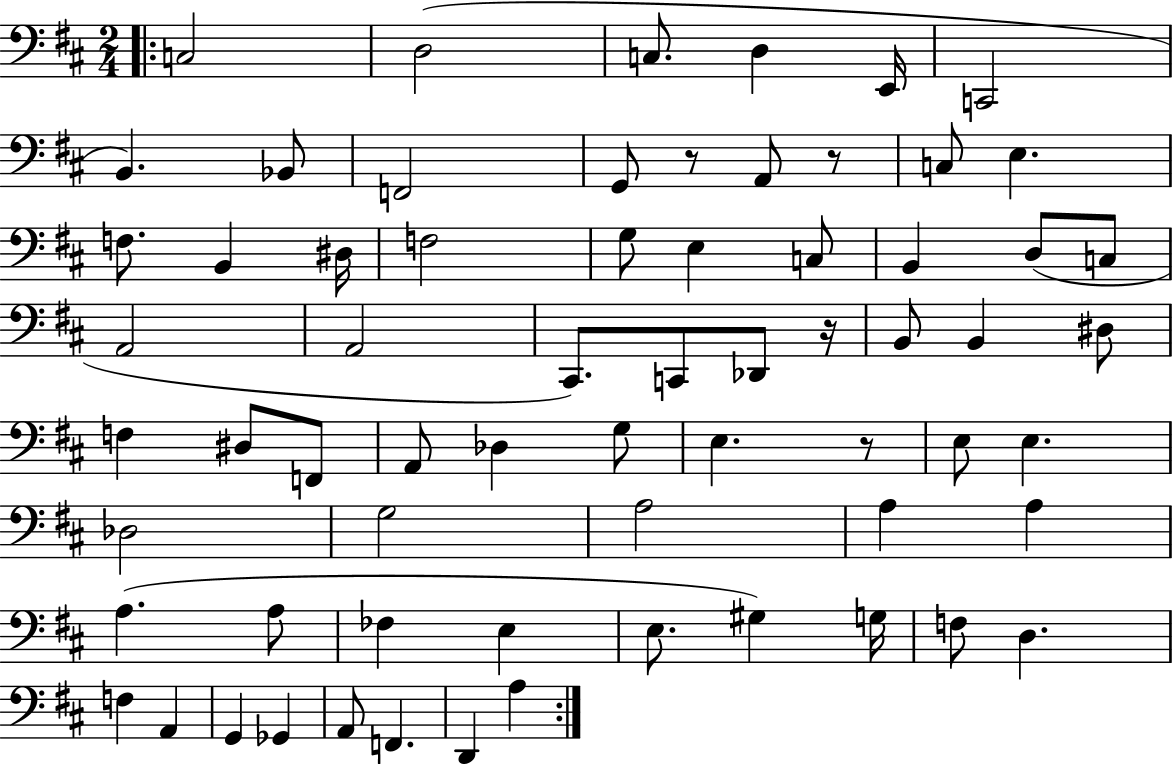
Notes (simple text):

C3/h D3/h C3/e. D3/q E2/s C2/h B2/q. Bb2/e F2/h G2/e R/e A2/e R/e C3/e E3/q. F3/e. B2/q D#3/s F3/h G3/e E3/q C3/e B2/q D3/e C3/e A2/h A2/h C#2/e. C2/e Db2/e R/s B2/e B2/q D#3/e F3/q D#3/e F2/e A2/e Db3/q G3/e E3/q. R/e E3/e E3/q. Db3/h G3/h A3/h A3/q A3/q A3/q. A3/e Fb3/q E3/q E3/e. G#3/q G3/s F3/e D3/q. F3/q A2/q G2/q Gb2/q A2/e F2/q. D2/q A3/q